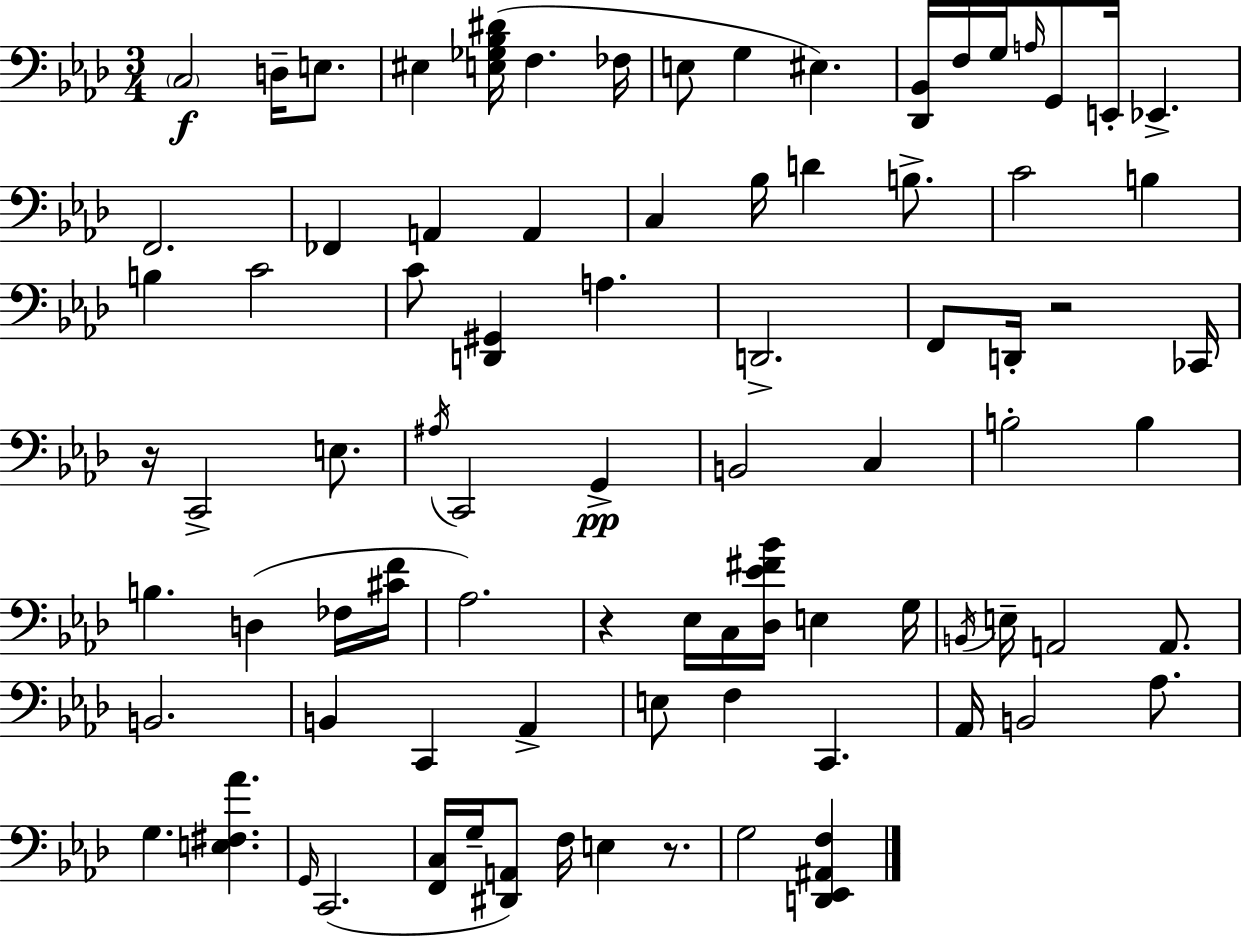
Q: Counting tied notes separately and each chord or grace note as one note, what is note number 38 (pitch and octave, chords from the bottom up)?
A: E3